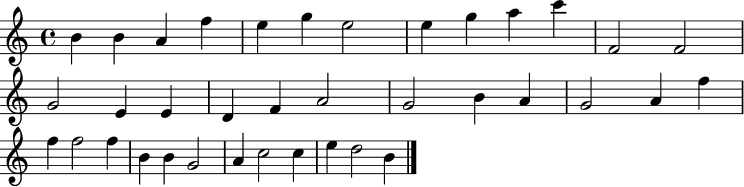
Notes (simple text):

B4/q B4/q A4/q F5/q E5/q G5/q E5/h E5/q G5/q A5/q C6/q F4/h F4/h G4/h E4/q E4/q D4/q F4/q A4/h G4/h B4/q A4/q G4/h A4/q F5/q F5/q F5/h F5/q B4/q B4/q G4/h A4/q C5/h C5/q E5/q D5/h B4/q